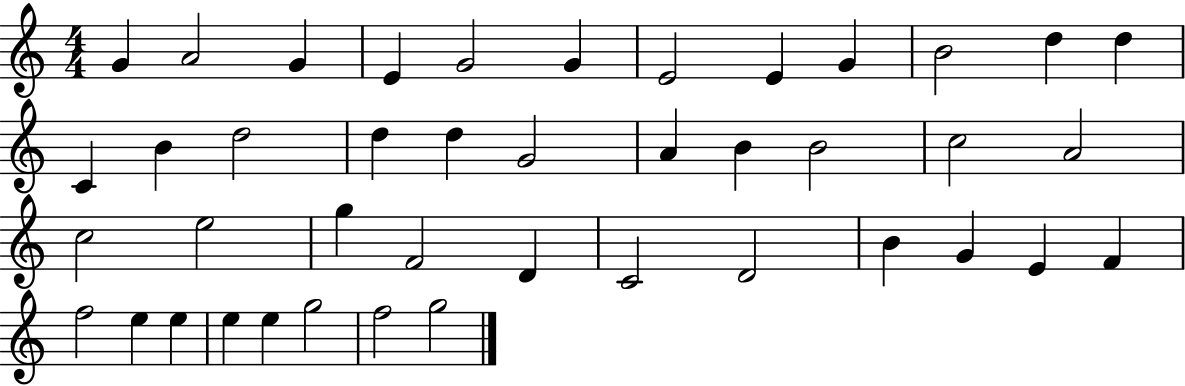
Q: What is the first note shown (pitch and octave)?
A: G4